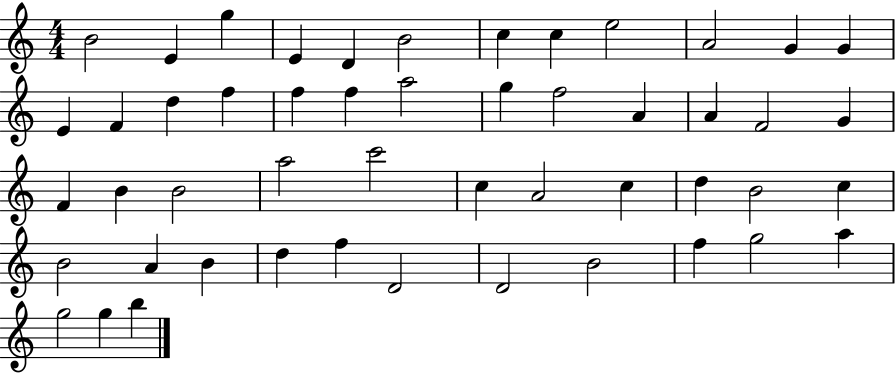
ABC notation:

X:1
T:
M:4/4
L:1/8
K:C
B4 E2 g2 | E2 D2 B4 | c2 c2 e4 | A4 G2 G2 |
E2 F2 d2 f2 | f2 f2 a4 | g2 f4 A2 | A2 F4 G2 |
F2 B2 B4 | a4 c'4 | c2 A4 c2 | d2 B4 c2 |
B4 A2 B2 | d2 f2 D4 | D4 B4 | f2 g4 a2 |
g4 g2 b2 |]